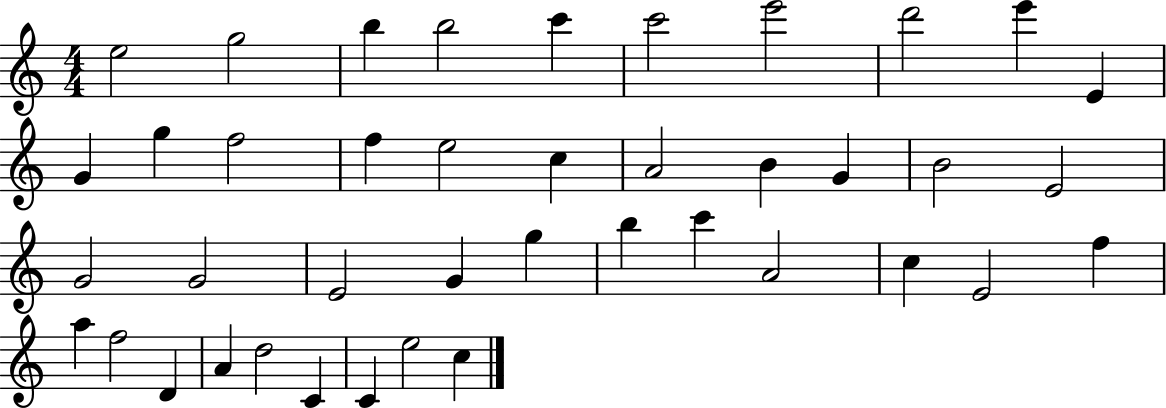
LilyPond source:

{
  \clef treble
  \numericTimeSignature
  \time 4/4
  \key c \major
  e''2 g''2 | b''4 b''2 c'''4 | c'''2 e'''2 | d'''2 e'''4 e'4 | \break g'4 g''4 f''2 | f''4 e''2 c''4 | a'2 b'4 g'4 | b'2 e'2 | \break g'2 g'2 | e'2 g'4 g''4 | b''4 c'''4 a'2 | c''4 e'2 f''4 | \break a''4 f''2 d'4 | a'4 d''2 c'4 | c'4 e''2 c''4 | \bar "|."
}